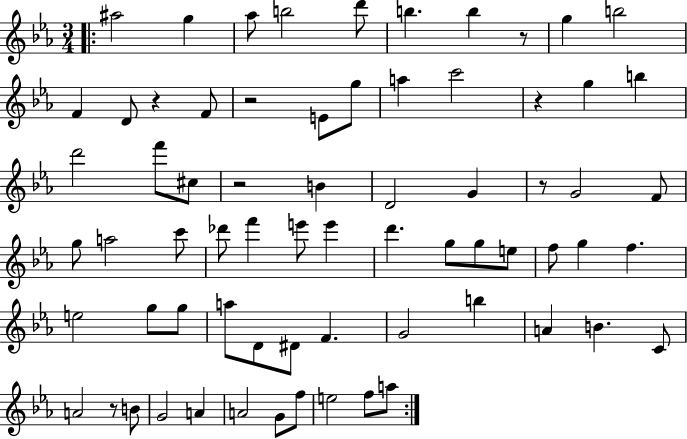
{
  \clef treble
  \numericTimeSignature
  \time 3/4
  \key ees \major
  \repeat volta 2 { \bar ".|:" ais''2 g''4 | aes''8 b''2 d'''8 | b''4. b''4 r8 | g''4 b''2 | \break f'4 d'8 r4 f'8 | r2 e'8 g''8 | a''4 c'''2 | r4 g''4 b''4 | \break d'''2 f'''8 cis''8 | r2 b'4 | d'2 g'4 | r8 g'2 f'8 | \break g''8 a''2 c'''8 | des'''8 f'''4 e'''8 e'''4 | d'''4. g''8 g''8 e''8 | f''8 g''4 f''4. | \break e''2 g''8 g''8 | a''8 d'8 dis'8 f'4. | g'2 b''4 | a'4 b'4. c'8 | \break a'2 r8 b'8 | g'2 a'4 | a'2 g'8 f''8 | e''2 f''8 a''8 | \break }
}